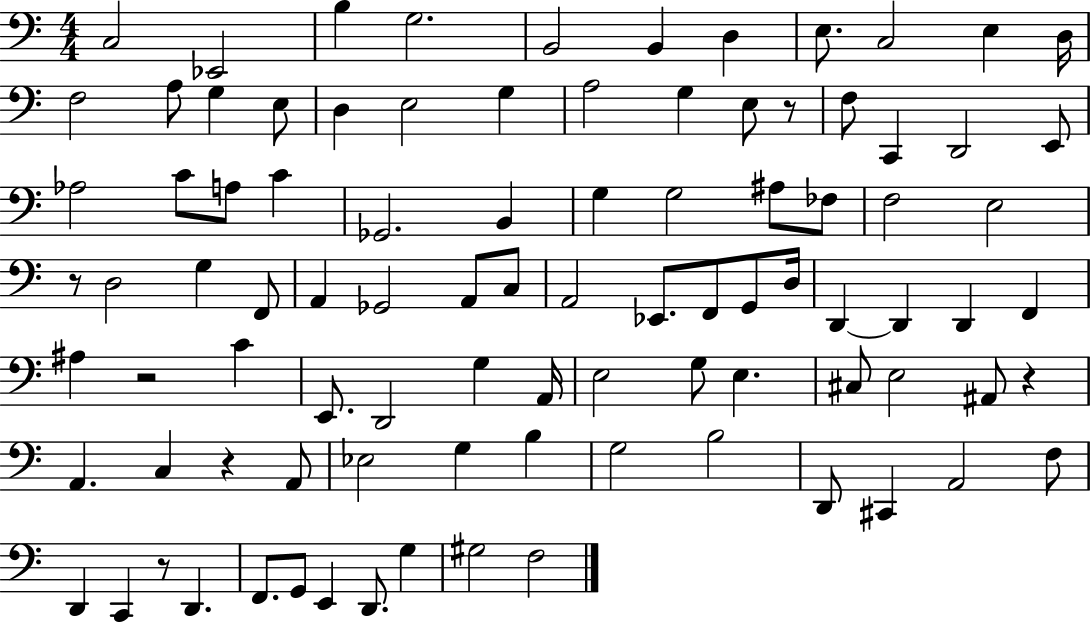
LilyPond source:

{
  \clef bass
  \numericTimeSignature
  \time 4/4
  \key c \major
  c2 ees,2 | b4 g2. | b,2 b,4 d4 | e8. c2 e4 d16 | \break f2 a8 g4 e8 | d4 e2 g4 | a2 g4 e8 r8 | f8 c,4 d,2 e,8 | \break aes2 c'8 a8 c'4 | ges,2. b,4 | g4 g2 ais8 fes8 | f2 e2 | \break r8 d2 g4 f,8 | a,4 ges,2 a,8 c8 | a,2 ees,8. f,8 g,8 d16 | d,4~ d,4 d,4 f,4 | \break ais4 r2 c'4 | e,8. d,2 g4 a,16 | e2 g8 e4. | cis8 e2 ais,8 r4 | \break a,4. c4 r4 a,8 | ees2 g4 b4 | g2 b2 | d,8 cis,4 a,2 f8 | \break d,4 c,4 r8 d,4. | f,8. g,8 e,4 d,8. g4 | gis2 f2 | \bar "|."
}